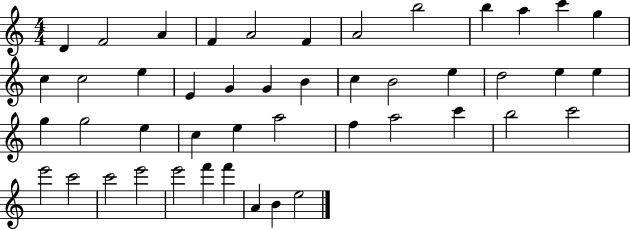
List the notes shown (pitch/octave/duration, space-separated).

D4/q F4/h A4/q F4/q A4/h F4/q A4/h B5/h B5/q A5/q C6/q G5/q C5/q C5/h E5/q E4/q G4/q G4/q B4/q C5/q B4/h E5/q D5/h E5/q E5/q G5/q G5/h E5/q C5/q E5/q A5/h F5/q A5/h C6/q B5/h C6/h E6/h C6/h C6/h E6/h E6/h F6/q F6/q A4/q B4/q E5/h